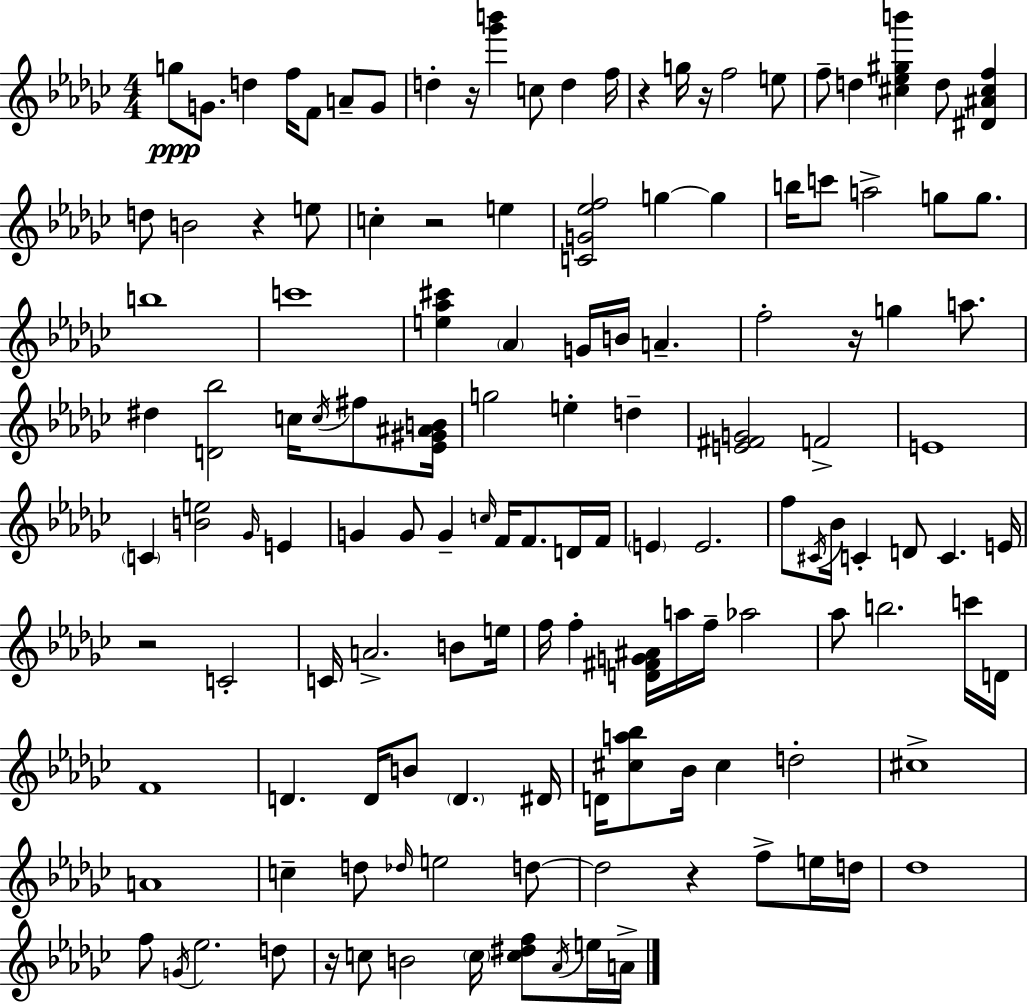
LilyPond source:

{
  \clef treble
  \numericTimeSignature
  \time 4/4
  \key ees \minor
  g''8\ppp g'8. d''4 f''16 f'8 a'8-- g'8 | d''4-. r16 <ges''' b'''>4 c''8 d''4 f''16 | r4 g''16 r16 f''2 e''8 | f''8-- d''4 <cis'' ees'' gis'' b'''>4 d''8 <dis' ais' cis'' f''>4 | \break d''8 b'2 r4 e''8 | c''4-. r2 e''4 | <c' g' ees'' f''>2 g''4~ g''4 | b''16 c'''8 a''2-> g''8 g''8. | \break b''1 | c'''1 | <e'' aes'' cis'''>4 \parenthesize aes'4 g'16 b'16 a'4.-- | f''2-. r16 g''4 a''8. | \break dis''4 <d' bes''>2 c''16 \acciaccatura { c''16 } fis''8 <ees' gis' ais' b'>16 | g''2 e''4-. d''4-- | <e' fis' g'>2 f'2-> | e'1 | \break \parenthesize c'4 <b' e''>2 \grace { ges'16 } e'4 | g'4 g'8 g'4-- \grace { c''16 } f'16 f'8. d'16 f'16 | \parenthesize e'4 e'2. | f''8 \acciaccatura { cis'16 } bes'16 c'4-. d'8 c'4. e'16 | \break r2 c'2-. | c'16 a'2.-> b'8 e''16 | f''16 f''4-. <d' fis' g' ais'>16 a''16 f''16-- aes''2 | aes''8 b''2. c'''16 d'16 | \break f'1 | d'4. d'16 b'8 \parenthesize d'4. dis'16 | d'16 <cis'' a'' bes''>8 bes'16 cis''4 d''2-. | cis''1-> | \break a'1 | c''4-- d''8 \grace { des''16 } e''2 d''8~ | d''2 r4 f''8-> e''16 d''16 | des''1 | \break f''8 \acciaccatura { g'16 } ees''2. d''8 | r16 c''8 b'2 \parenthesize c''16 <c'' dis'' f''>8 \acciaccatura { aes'16 } e''16 a'16-> | \bar "|."
}